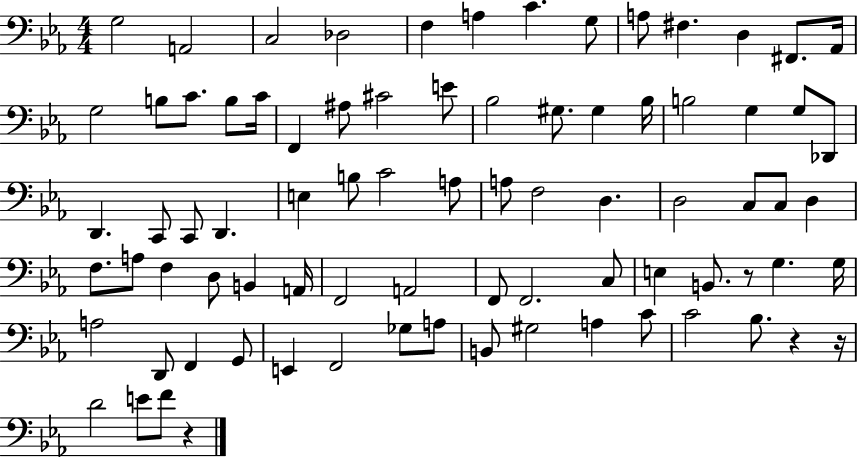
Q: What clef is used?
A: bass